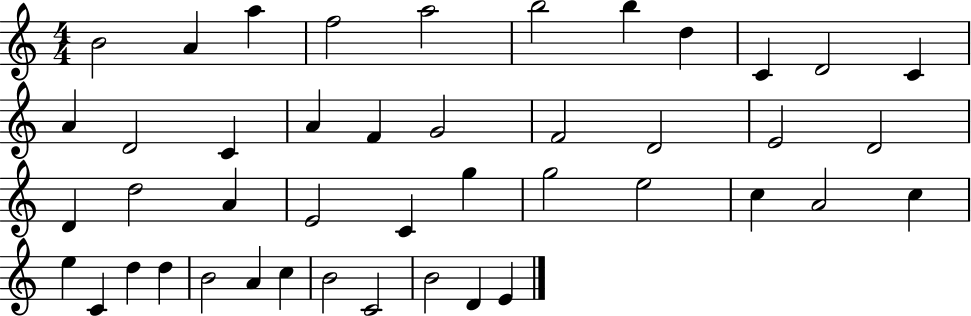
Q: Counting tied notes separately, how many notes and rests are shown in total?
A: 44